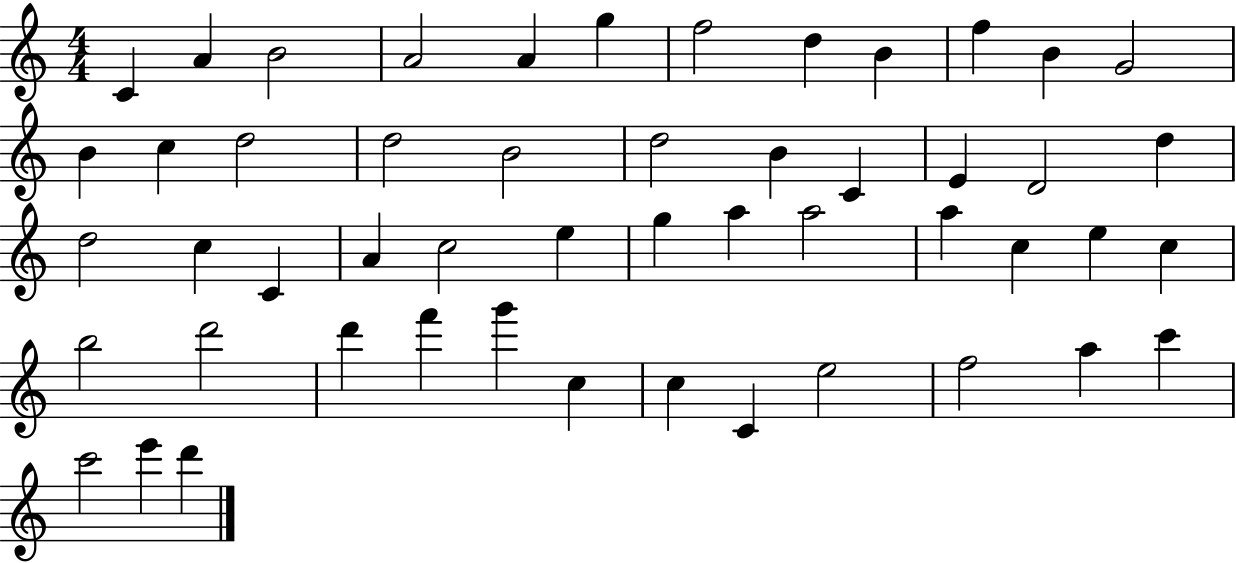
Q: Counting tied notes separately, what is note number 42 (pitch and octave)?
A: C5